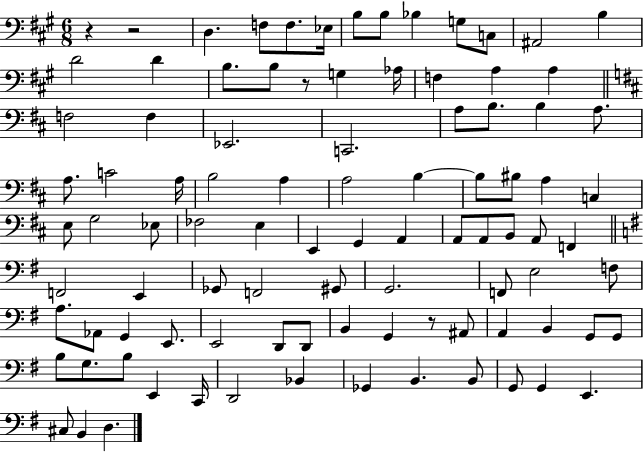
X:1
T:
M:6/8
L:1/8
K:A clef=bass
z2 z4 | D,3 =F, =F,3/2 _E,/2 | B, B, _B,2 =G, =C, | ^A,,4 B,2 |
D4 D2 | B,3/2 B, z =G,2 _A,/2 | =F,2 A,2 A,2 ||
K:D clef=bass
=F,4 =F,2 | _E,,6 | =C,,6 | A, B,3/2 B,2 A,3/2 |
A,3/2 =C4 A,/2 | B,4 A,2 | A,4 B,2- | B, ^B, A,2 =C,2 |
E, G,4 _E, | _F,4 E,2 | E,,2 G,,2 A,,2 | A,, A,, B,, A,, =F,,2 ||
K:G clef=bass
=F,,4 E,,2 | _G,, =F,,4 ^G,, | G,,6 | =F,, E,4 =F, |
A,3/2 _A,, G,,2 E,,3/2 | E,,4 D,, D,, | B,,2 G,,2 z ^A,, | A,,2 B,,2 G,, G,, |
B, G,3/2 B, E,,2 C,,/2 | D,,4 _B,,2 | _G,,2 B,,3 B,, | G,, G,,2 E,,3 |
^C, B,,2 D,3 |]